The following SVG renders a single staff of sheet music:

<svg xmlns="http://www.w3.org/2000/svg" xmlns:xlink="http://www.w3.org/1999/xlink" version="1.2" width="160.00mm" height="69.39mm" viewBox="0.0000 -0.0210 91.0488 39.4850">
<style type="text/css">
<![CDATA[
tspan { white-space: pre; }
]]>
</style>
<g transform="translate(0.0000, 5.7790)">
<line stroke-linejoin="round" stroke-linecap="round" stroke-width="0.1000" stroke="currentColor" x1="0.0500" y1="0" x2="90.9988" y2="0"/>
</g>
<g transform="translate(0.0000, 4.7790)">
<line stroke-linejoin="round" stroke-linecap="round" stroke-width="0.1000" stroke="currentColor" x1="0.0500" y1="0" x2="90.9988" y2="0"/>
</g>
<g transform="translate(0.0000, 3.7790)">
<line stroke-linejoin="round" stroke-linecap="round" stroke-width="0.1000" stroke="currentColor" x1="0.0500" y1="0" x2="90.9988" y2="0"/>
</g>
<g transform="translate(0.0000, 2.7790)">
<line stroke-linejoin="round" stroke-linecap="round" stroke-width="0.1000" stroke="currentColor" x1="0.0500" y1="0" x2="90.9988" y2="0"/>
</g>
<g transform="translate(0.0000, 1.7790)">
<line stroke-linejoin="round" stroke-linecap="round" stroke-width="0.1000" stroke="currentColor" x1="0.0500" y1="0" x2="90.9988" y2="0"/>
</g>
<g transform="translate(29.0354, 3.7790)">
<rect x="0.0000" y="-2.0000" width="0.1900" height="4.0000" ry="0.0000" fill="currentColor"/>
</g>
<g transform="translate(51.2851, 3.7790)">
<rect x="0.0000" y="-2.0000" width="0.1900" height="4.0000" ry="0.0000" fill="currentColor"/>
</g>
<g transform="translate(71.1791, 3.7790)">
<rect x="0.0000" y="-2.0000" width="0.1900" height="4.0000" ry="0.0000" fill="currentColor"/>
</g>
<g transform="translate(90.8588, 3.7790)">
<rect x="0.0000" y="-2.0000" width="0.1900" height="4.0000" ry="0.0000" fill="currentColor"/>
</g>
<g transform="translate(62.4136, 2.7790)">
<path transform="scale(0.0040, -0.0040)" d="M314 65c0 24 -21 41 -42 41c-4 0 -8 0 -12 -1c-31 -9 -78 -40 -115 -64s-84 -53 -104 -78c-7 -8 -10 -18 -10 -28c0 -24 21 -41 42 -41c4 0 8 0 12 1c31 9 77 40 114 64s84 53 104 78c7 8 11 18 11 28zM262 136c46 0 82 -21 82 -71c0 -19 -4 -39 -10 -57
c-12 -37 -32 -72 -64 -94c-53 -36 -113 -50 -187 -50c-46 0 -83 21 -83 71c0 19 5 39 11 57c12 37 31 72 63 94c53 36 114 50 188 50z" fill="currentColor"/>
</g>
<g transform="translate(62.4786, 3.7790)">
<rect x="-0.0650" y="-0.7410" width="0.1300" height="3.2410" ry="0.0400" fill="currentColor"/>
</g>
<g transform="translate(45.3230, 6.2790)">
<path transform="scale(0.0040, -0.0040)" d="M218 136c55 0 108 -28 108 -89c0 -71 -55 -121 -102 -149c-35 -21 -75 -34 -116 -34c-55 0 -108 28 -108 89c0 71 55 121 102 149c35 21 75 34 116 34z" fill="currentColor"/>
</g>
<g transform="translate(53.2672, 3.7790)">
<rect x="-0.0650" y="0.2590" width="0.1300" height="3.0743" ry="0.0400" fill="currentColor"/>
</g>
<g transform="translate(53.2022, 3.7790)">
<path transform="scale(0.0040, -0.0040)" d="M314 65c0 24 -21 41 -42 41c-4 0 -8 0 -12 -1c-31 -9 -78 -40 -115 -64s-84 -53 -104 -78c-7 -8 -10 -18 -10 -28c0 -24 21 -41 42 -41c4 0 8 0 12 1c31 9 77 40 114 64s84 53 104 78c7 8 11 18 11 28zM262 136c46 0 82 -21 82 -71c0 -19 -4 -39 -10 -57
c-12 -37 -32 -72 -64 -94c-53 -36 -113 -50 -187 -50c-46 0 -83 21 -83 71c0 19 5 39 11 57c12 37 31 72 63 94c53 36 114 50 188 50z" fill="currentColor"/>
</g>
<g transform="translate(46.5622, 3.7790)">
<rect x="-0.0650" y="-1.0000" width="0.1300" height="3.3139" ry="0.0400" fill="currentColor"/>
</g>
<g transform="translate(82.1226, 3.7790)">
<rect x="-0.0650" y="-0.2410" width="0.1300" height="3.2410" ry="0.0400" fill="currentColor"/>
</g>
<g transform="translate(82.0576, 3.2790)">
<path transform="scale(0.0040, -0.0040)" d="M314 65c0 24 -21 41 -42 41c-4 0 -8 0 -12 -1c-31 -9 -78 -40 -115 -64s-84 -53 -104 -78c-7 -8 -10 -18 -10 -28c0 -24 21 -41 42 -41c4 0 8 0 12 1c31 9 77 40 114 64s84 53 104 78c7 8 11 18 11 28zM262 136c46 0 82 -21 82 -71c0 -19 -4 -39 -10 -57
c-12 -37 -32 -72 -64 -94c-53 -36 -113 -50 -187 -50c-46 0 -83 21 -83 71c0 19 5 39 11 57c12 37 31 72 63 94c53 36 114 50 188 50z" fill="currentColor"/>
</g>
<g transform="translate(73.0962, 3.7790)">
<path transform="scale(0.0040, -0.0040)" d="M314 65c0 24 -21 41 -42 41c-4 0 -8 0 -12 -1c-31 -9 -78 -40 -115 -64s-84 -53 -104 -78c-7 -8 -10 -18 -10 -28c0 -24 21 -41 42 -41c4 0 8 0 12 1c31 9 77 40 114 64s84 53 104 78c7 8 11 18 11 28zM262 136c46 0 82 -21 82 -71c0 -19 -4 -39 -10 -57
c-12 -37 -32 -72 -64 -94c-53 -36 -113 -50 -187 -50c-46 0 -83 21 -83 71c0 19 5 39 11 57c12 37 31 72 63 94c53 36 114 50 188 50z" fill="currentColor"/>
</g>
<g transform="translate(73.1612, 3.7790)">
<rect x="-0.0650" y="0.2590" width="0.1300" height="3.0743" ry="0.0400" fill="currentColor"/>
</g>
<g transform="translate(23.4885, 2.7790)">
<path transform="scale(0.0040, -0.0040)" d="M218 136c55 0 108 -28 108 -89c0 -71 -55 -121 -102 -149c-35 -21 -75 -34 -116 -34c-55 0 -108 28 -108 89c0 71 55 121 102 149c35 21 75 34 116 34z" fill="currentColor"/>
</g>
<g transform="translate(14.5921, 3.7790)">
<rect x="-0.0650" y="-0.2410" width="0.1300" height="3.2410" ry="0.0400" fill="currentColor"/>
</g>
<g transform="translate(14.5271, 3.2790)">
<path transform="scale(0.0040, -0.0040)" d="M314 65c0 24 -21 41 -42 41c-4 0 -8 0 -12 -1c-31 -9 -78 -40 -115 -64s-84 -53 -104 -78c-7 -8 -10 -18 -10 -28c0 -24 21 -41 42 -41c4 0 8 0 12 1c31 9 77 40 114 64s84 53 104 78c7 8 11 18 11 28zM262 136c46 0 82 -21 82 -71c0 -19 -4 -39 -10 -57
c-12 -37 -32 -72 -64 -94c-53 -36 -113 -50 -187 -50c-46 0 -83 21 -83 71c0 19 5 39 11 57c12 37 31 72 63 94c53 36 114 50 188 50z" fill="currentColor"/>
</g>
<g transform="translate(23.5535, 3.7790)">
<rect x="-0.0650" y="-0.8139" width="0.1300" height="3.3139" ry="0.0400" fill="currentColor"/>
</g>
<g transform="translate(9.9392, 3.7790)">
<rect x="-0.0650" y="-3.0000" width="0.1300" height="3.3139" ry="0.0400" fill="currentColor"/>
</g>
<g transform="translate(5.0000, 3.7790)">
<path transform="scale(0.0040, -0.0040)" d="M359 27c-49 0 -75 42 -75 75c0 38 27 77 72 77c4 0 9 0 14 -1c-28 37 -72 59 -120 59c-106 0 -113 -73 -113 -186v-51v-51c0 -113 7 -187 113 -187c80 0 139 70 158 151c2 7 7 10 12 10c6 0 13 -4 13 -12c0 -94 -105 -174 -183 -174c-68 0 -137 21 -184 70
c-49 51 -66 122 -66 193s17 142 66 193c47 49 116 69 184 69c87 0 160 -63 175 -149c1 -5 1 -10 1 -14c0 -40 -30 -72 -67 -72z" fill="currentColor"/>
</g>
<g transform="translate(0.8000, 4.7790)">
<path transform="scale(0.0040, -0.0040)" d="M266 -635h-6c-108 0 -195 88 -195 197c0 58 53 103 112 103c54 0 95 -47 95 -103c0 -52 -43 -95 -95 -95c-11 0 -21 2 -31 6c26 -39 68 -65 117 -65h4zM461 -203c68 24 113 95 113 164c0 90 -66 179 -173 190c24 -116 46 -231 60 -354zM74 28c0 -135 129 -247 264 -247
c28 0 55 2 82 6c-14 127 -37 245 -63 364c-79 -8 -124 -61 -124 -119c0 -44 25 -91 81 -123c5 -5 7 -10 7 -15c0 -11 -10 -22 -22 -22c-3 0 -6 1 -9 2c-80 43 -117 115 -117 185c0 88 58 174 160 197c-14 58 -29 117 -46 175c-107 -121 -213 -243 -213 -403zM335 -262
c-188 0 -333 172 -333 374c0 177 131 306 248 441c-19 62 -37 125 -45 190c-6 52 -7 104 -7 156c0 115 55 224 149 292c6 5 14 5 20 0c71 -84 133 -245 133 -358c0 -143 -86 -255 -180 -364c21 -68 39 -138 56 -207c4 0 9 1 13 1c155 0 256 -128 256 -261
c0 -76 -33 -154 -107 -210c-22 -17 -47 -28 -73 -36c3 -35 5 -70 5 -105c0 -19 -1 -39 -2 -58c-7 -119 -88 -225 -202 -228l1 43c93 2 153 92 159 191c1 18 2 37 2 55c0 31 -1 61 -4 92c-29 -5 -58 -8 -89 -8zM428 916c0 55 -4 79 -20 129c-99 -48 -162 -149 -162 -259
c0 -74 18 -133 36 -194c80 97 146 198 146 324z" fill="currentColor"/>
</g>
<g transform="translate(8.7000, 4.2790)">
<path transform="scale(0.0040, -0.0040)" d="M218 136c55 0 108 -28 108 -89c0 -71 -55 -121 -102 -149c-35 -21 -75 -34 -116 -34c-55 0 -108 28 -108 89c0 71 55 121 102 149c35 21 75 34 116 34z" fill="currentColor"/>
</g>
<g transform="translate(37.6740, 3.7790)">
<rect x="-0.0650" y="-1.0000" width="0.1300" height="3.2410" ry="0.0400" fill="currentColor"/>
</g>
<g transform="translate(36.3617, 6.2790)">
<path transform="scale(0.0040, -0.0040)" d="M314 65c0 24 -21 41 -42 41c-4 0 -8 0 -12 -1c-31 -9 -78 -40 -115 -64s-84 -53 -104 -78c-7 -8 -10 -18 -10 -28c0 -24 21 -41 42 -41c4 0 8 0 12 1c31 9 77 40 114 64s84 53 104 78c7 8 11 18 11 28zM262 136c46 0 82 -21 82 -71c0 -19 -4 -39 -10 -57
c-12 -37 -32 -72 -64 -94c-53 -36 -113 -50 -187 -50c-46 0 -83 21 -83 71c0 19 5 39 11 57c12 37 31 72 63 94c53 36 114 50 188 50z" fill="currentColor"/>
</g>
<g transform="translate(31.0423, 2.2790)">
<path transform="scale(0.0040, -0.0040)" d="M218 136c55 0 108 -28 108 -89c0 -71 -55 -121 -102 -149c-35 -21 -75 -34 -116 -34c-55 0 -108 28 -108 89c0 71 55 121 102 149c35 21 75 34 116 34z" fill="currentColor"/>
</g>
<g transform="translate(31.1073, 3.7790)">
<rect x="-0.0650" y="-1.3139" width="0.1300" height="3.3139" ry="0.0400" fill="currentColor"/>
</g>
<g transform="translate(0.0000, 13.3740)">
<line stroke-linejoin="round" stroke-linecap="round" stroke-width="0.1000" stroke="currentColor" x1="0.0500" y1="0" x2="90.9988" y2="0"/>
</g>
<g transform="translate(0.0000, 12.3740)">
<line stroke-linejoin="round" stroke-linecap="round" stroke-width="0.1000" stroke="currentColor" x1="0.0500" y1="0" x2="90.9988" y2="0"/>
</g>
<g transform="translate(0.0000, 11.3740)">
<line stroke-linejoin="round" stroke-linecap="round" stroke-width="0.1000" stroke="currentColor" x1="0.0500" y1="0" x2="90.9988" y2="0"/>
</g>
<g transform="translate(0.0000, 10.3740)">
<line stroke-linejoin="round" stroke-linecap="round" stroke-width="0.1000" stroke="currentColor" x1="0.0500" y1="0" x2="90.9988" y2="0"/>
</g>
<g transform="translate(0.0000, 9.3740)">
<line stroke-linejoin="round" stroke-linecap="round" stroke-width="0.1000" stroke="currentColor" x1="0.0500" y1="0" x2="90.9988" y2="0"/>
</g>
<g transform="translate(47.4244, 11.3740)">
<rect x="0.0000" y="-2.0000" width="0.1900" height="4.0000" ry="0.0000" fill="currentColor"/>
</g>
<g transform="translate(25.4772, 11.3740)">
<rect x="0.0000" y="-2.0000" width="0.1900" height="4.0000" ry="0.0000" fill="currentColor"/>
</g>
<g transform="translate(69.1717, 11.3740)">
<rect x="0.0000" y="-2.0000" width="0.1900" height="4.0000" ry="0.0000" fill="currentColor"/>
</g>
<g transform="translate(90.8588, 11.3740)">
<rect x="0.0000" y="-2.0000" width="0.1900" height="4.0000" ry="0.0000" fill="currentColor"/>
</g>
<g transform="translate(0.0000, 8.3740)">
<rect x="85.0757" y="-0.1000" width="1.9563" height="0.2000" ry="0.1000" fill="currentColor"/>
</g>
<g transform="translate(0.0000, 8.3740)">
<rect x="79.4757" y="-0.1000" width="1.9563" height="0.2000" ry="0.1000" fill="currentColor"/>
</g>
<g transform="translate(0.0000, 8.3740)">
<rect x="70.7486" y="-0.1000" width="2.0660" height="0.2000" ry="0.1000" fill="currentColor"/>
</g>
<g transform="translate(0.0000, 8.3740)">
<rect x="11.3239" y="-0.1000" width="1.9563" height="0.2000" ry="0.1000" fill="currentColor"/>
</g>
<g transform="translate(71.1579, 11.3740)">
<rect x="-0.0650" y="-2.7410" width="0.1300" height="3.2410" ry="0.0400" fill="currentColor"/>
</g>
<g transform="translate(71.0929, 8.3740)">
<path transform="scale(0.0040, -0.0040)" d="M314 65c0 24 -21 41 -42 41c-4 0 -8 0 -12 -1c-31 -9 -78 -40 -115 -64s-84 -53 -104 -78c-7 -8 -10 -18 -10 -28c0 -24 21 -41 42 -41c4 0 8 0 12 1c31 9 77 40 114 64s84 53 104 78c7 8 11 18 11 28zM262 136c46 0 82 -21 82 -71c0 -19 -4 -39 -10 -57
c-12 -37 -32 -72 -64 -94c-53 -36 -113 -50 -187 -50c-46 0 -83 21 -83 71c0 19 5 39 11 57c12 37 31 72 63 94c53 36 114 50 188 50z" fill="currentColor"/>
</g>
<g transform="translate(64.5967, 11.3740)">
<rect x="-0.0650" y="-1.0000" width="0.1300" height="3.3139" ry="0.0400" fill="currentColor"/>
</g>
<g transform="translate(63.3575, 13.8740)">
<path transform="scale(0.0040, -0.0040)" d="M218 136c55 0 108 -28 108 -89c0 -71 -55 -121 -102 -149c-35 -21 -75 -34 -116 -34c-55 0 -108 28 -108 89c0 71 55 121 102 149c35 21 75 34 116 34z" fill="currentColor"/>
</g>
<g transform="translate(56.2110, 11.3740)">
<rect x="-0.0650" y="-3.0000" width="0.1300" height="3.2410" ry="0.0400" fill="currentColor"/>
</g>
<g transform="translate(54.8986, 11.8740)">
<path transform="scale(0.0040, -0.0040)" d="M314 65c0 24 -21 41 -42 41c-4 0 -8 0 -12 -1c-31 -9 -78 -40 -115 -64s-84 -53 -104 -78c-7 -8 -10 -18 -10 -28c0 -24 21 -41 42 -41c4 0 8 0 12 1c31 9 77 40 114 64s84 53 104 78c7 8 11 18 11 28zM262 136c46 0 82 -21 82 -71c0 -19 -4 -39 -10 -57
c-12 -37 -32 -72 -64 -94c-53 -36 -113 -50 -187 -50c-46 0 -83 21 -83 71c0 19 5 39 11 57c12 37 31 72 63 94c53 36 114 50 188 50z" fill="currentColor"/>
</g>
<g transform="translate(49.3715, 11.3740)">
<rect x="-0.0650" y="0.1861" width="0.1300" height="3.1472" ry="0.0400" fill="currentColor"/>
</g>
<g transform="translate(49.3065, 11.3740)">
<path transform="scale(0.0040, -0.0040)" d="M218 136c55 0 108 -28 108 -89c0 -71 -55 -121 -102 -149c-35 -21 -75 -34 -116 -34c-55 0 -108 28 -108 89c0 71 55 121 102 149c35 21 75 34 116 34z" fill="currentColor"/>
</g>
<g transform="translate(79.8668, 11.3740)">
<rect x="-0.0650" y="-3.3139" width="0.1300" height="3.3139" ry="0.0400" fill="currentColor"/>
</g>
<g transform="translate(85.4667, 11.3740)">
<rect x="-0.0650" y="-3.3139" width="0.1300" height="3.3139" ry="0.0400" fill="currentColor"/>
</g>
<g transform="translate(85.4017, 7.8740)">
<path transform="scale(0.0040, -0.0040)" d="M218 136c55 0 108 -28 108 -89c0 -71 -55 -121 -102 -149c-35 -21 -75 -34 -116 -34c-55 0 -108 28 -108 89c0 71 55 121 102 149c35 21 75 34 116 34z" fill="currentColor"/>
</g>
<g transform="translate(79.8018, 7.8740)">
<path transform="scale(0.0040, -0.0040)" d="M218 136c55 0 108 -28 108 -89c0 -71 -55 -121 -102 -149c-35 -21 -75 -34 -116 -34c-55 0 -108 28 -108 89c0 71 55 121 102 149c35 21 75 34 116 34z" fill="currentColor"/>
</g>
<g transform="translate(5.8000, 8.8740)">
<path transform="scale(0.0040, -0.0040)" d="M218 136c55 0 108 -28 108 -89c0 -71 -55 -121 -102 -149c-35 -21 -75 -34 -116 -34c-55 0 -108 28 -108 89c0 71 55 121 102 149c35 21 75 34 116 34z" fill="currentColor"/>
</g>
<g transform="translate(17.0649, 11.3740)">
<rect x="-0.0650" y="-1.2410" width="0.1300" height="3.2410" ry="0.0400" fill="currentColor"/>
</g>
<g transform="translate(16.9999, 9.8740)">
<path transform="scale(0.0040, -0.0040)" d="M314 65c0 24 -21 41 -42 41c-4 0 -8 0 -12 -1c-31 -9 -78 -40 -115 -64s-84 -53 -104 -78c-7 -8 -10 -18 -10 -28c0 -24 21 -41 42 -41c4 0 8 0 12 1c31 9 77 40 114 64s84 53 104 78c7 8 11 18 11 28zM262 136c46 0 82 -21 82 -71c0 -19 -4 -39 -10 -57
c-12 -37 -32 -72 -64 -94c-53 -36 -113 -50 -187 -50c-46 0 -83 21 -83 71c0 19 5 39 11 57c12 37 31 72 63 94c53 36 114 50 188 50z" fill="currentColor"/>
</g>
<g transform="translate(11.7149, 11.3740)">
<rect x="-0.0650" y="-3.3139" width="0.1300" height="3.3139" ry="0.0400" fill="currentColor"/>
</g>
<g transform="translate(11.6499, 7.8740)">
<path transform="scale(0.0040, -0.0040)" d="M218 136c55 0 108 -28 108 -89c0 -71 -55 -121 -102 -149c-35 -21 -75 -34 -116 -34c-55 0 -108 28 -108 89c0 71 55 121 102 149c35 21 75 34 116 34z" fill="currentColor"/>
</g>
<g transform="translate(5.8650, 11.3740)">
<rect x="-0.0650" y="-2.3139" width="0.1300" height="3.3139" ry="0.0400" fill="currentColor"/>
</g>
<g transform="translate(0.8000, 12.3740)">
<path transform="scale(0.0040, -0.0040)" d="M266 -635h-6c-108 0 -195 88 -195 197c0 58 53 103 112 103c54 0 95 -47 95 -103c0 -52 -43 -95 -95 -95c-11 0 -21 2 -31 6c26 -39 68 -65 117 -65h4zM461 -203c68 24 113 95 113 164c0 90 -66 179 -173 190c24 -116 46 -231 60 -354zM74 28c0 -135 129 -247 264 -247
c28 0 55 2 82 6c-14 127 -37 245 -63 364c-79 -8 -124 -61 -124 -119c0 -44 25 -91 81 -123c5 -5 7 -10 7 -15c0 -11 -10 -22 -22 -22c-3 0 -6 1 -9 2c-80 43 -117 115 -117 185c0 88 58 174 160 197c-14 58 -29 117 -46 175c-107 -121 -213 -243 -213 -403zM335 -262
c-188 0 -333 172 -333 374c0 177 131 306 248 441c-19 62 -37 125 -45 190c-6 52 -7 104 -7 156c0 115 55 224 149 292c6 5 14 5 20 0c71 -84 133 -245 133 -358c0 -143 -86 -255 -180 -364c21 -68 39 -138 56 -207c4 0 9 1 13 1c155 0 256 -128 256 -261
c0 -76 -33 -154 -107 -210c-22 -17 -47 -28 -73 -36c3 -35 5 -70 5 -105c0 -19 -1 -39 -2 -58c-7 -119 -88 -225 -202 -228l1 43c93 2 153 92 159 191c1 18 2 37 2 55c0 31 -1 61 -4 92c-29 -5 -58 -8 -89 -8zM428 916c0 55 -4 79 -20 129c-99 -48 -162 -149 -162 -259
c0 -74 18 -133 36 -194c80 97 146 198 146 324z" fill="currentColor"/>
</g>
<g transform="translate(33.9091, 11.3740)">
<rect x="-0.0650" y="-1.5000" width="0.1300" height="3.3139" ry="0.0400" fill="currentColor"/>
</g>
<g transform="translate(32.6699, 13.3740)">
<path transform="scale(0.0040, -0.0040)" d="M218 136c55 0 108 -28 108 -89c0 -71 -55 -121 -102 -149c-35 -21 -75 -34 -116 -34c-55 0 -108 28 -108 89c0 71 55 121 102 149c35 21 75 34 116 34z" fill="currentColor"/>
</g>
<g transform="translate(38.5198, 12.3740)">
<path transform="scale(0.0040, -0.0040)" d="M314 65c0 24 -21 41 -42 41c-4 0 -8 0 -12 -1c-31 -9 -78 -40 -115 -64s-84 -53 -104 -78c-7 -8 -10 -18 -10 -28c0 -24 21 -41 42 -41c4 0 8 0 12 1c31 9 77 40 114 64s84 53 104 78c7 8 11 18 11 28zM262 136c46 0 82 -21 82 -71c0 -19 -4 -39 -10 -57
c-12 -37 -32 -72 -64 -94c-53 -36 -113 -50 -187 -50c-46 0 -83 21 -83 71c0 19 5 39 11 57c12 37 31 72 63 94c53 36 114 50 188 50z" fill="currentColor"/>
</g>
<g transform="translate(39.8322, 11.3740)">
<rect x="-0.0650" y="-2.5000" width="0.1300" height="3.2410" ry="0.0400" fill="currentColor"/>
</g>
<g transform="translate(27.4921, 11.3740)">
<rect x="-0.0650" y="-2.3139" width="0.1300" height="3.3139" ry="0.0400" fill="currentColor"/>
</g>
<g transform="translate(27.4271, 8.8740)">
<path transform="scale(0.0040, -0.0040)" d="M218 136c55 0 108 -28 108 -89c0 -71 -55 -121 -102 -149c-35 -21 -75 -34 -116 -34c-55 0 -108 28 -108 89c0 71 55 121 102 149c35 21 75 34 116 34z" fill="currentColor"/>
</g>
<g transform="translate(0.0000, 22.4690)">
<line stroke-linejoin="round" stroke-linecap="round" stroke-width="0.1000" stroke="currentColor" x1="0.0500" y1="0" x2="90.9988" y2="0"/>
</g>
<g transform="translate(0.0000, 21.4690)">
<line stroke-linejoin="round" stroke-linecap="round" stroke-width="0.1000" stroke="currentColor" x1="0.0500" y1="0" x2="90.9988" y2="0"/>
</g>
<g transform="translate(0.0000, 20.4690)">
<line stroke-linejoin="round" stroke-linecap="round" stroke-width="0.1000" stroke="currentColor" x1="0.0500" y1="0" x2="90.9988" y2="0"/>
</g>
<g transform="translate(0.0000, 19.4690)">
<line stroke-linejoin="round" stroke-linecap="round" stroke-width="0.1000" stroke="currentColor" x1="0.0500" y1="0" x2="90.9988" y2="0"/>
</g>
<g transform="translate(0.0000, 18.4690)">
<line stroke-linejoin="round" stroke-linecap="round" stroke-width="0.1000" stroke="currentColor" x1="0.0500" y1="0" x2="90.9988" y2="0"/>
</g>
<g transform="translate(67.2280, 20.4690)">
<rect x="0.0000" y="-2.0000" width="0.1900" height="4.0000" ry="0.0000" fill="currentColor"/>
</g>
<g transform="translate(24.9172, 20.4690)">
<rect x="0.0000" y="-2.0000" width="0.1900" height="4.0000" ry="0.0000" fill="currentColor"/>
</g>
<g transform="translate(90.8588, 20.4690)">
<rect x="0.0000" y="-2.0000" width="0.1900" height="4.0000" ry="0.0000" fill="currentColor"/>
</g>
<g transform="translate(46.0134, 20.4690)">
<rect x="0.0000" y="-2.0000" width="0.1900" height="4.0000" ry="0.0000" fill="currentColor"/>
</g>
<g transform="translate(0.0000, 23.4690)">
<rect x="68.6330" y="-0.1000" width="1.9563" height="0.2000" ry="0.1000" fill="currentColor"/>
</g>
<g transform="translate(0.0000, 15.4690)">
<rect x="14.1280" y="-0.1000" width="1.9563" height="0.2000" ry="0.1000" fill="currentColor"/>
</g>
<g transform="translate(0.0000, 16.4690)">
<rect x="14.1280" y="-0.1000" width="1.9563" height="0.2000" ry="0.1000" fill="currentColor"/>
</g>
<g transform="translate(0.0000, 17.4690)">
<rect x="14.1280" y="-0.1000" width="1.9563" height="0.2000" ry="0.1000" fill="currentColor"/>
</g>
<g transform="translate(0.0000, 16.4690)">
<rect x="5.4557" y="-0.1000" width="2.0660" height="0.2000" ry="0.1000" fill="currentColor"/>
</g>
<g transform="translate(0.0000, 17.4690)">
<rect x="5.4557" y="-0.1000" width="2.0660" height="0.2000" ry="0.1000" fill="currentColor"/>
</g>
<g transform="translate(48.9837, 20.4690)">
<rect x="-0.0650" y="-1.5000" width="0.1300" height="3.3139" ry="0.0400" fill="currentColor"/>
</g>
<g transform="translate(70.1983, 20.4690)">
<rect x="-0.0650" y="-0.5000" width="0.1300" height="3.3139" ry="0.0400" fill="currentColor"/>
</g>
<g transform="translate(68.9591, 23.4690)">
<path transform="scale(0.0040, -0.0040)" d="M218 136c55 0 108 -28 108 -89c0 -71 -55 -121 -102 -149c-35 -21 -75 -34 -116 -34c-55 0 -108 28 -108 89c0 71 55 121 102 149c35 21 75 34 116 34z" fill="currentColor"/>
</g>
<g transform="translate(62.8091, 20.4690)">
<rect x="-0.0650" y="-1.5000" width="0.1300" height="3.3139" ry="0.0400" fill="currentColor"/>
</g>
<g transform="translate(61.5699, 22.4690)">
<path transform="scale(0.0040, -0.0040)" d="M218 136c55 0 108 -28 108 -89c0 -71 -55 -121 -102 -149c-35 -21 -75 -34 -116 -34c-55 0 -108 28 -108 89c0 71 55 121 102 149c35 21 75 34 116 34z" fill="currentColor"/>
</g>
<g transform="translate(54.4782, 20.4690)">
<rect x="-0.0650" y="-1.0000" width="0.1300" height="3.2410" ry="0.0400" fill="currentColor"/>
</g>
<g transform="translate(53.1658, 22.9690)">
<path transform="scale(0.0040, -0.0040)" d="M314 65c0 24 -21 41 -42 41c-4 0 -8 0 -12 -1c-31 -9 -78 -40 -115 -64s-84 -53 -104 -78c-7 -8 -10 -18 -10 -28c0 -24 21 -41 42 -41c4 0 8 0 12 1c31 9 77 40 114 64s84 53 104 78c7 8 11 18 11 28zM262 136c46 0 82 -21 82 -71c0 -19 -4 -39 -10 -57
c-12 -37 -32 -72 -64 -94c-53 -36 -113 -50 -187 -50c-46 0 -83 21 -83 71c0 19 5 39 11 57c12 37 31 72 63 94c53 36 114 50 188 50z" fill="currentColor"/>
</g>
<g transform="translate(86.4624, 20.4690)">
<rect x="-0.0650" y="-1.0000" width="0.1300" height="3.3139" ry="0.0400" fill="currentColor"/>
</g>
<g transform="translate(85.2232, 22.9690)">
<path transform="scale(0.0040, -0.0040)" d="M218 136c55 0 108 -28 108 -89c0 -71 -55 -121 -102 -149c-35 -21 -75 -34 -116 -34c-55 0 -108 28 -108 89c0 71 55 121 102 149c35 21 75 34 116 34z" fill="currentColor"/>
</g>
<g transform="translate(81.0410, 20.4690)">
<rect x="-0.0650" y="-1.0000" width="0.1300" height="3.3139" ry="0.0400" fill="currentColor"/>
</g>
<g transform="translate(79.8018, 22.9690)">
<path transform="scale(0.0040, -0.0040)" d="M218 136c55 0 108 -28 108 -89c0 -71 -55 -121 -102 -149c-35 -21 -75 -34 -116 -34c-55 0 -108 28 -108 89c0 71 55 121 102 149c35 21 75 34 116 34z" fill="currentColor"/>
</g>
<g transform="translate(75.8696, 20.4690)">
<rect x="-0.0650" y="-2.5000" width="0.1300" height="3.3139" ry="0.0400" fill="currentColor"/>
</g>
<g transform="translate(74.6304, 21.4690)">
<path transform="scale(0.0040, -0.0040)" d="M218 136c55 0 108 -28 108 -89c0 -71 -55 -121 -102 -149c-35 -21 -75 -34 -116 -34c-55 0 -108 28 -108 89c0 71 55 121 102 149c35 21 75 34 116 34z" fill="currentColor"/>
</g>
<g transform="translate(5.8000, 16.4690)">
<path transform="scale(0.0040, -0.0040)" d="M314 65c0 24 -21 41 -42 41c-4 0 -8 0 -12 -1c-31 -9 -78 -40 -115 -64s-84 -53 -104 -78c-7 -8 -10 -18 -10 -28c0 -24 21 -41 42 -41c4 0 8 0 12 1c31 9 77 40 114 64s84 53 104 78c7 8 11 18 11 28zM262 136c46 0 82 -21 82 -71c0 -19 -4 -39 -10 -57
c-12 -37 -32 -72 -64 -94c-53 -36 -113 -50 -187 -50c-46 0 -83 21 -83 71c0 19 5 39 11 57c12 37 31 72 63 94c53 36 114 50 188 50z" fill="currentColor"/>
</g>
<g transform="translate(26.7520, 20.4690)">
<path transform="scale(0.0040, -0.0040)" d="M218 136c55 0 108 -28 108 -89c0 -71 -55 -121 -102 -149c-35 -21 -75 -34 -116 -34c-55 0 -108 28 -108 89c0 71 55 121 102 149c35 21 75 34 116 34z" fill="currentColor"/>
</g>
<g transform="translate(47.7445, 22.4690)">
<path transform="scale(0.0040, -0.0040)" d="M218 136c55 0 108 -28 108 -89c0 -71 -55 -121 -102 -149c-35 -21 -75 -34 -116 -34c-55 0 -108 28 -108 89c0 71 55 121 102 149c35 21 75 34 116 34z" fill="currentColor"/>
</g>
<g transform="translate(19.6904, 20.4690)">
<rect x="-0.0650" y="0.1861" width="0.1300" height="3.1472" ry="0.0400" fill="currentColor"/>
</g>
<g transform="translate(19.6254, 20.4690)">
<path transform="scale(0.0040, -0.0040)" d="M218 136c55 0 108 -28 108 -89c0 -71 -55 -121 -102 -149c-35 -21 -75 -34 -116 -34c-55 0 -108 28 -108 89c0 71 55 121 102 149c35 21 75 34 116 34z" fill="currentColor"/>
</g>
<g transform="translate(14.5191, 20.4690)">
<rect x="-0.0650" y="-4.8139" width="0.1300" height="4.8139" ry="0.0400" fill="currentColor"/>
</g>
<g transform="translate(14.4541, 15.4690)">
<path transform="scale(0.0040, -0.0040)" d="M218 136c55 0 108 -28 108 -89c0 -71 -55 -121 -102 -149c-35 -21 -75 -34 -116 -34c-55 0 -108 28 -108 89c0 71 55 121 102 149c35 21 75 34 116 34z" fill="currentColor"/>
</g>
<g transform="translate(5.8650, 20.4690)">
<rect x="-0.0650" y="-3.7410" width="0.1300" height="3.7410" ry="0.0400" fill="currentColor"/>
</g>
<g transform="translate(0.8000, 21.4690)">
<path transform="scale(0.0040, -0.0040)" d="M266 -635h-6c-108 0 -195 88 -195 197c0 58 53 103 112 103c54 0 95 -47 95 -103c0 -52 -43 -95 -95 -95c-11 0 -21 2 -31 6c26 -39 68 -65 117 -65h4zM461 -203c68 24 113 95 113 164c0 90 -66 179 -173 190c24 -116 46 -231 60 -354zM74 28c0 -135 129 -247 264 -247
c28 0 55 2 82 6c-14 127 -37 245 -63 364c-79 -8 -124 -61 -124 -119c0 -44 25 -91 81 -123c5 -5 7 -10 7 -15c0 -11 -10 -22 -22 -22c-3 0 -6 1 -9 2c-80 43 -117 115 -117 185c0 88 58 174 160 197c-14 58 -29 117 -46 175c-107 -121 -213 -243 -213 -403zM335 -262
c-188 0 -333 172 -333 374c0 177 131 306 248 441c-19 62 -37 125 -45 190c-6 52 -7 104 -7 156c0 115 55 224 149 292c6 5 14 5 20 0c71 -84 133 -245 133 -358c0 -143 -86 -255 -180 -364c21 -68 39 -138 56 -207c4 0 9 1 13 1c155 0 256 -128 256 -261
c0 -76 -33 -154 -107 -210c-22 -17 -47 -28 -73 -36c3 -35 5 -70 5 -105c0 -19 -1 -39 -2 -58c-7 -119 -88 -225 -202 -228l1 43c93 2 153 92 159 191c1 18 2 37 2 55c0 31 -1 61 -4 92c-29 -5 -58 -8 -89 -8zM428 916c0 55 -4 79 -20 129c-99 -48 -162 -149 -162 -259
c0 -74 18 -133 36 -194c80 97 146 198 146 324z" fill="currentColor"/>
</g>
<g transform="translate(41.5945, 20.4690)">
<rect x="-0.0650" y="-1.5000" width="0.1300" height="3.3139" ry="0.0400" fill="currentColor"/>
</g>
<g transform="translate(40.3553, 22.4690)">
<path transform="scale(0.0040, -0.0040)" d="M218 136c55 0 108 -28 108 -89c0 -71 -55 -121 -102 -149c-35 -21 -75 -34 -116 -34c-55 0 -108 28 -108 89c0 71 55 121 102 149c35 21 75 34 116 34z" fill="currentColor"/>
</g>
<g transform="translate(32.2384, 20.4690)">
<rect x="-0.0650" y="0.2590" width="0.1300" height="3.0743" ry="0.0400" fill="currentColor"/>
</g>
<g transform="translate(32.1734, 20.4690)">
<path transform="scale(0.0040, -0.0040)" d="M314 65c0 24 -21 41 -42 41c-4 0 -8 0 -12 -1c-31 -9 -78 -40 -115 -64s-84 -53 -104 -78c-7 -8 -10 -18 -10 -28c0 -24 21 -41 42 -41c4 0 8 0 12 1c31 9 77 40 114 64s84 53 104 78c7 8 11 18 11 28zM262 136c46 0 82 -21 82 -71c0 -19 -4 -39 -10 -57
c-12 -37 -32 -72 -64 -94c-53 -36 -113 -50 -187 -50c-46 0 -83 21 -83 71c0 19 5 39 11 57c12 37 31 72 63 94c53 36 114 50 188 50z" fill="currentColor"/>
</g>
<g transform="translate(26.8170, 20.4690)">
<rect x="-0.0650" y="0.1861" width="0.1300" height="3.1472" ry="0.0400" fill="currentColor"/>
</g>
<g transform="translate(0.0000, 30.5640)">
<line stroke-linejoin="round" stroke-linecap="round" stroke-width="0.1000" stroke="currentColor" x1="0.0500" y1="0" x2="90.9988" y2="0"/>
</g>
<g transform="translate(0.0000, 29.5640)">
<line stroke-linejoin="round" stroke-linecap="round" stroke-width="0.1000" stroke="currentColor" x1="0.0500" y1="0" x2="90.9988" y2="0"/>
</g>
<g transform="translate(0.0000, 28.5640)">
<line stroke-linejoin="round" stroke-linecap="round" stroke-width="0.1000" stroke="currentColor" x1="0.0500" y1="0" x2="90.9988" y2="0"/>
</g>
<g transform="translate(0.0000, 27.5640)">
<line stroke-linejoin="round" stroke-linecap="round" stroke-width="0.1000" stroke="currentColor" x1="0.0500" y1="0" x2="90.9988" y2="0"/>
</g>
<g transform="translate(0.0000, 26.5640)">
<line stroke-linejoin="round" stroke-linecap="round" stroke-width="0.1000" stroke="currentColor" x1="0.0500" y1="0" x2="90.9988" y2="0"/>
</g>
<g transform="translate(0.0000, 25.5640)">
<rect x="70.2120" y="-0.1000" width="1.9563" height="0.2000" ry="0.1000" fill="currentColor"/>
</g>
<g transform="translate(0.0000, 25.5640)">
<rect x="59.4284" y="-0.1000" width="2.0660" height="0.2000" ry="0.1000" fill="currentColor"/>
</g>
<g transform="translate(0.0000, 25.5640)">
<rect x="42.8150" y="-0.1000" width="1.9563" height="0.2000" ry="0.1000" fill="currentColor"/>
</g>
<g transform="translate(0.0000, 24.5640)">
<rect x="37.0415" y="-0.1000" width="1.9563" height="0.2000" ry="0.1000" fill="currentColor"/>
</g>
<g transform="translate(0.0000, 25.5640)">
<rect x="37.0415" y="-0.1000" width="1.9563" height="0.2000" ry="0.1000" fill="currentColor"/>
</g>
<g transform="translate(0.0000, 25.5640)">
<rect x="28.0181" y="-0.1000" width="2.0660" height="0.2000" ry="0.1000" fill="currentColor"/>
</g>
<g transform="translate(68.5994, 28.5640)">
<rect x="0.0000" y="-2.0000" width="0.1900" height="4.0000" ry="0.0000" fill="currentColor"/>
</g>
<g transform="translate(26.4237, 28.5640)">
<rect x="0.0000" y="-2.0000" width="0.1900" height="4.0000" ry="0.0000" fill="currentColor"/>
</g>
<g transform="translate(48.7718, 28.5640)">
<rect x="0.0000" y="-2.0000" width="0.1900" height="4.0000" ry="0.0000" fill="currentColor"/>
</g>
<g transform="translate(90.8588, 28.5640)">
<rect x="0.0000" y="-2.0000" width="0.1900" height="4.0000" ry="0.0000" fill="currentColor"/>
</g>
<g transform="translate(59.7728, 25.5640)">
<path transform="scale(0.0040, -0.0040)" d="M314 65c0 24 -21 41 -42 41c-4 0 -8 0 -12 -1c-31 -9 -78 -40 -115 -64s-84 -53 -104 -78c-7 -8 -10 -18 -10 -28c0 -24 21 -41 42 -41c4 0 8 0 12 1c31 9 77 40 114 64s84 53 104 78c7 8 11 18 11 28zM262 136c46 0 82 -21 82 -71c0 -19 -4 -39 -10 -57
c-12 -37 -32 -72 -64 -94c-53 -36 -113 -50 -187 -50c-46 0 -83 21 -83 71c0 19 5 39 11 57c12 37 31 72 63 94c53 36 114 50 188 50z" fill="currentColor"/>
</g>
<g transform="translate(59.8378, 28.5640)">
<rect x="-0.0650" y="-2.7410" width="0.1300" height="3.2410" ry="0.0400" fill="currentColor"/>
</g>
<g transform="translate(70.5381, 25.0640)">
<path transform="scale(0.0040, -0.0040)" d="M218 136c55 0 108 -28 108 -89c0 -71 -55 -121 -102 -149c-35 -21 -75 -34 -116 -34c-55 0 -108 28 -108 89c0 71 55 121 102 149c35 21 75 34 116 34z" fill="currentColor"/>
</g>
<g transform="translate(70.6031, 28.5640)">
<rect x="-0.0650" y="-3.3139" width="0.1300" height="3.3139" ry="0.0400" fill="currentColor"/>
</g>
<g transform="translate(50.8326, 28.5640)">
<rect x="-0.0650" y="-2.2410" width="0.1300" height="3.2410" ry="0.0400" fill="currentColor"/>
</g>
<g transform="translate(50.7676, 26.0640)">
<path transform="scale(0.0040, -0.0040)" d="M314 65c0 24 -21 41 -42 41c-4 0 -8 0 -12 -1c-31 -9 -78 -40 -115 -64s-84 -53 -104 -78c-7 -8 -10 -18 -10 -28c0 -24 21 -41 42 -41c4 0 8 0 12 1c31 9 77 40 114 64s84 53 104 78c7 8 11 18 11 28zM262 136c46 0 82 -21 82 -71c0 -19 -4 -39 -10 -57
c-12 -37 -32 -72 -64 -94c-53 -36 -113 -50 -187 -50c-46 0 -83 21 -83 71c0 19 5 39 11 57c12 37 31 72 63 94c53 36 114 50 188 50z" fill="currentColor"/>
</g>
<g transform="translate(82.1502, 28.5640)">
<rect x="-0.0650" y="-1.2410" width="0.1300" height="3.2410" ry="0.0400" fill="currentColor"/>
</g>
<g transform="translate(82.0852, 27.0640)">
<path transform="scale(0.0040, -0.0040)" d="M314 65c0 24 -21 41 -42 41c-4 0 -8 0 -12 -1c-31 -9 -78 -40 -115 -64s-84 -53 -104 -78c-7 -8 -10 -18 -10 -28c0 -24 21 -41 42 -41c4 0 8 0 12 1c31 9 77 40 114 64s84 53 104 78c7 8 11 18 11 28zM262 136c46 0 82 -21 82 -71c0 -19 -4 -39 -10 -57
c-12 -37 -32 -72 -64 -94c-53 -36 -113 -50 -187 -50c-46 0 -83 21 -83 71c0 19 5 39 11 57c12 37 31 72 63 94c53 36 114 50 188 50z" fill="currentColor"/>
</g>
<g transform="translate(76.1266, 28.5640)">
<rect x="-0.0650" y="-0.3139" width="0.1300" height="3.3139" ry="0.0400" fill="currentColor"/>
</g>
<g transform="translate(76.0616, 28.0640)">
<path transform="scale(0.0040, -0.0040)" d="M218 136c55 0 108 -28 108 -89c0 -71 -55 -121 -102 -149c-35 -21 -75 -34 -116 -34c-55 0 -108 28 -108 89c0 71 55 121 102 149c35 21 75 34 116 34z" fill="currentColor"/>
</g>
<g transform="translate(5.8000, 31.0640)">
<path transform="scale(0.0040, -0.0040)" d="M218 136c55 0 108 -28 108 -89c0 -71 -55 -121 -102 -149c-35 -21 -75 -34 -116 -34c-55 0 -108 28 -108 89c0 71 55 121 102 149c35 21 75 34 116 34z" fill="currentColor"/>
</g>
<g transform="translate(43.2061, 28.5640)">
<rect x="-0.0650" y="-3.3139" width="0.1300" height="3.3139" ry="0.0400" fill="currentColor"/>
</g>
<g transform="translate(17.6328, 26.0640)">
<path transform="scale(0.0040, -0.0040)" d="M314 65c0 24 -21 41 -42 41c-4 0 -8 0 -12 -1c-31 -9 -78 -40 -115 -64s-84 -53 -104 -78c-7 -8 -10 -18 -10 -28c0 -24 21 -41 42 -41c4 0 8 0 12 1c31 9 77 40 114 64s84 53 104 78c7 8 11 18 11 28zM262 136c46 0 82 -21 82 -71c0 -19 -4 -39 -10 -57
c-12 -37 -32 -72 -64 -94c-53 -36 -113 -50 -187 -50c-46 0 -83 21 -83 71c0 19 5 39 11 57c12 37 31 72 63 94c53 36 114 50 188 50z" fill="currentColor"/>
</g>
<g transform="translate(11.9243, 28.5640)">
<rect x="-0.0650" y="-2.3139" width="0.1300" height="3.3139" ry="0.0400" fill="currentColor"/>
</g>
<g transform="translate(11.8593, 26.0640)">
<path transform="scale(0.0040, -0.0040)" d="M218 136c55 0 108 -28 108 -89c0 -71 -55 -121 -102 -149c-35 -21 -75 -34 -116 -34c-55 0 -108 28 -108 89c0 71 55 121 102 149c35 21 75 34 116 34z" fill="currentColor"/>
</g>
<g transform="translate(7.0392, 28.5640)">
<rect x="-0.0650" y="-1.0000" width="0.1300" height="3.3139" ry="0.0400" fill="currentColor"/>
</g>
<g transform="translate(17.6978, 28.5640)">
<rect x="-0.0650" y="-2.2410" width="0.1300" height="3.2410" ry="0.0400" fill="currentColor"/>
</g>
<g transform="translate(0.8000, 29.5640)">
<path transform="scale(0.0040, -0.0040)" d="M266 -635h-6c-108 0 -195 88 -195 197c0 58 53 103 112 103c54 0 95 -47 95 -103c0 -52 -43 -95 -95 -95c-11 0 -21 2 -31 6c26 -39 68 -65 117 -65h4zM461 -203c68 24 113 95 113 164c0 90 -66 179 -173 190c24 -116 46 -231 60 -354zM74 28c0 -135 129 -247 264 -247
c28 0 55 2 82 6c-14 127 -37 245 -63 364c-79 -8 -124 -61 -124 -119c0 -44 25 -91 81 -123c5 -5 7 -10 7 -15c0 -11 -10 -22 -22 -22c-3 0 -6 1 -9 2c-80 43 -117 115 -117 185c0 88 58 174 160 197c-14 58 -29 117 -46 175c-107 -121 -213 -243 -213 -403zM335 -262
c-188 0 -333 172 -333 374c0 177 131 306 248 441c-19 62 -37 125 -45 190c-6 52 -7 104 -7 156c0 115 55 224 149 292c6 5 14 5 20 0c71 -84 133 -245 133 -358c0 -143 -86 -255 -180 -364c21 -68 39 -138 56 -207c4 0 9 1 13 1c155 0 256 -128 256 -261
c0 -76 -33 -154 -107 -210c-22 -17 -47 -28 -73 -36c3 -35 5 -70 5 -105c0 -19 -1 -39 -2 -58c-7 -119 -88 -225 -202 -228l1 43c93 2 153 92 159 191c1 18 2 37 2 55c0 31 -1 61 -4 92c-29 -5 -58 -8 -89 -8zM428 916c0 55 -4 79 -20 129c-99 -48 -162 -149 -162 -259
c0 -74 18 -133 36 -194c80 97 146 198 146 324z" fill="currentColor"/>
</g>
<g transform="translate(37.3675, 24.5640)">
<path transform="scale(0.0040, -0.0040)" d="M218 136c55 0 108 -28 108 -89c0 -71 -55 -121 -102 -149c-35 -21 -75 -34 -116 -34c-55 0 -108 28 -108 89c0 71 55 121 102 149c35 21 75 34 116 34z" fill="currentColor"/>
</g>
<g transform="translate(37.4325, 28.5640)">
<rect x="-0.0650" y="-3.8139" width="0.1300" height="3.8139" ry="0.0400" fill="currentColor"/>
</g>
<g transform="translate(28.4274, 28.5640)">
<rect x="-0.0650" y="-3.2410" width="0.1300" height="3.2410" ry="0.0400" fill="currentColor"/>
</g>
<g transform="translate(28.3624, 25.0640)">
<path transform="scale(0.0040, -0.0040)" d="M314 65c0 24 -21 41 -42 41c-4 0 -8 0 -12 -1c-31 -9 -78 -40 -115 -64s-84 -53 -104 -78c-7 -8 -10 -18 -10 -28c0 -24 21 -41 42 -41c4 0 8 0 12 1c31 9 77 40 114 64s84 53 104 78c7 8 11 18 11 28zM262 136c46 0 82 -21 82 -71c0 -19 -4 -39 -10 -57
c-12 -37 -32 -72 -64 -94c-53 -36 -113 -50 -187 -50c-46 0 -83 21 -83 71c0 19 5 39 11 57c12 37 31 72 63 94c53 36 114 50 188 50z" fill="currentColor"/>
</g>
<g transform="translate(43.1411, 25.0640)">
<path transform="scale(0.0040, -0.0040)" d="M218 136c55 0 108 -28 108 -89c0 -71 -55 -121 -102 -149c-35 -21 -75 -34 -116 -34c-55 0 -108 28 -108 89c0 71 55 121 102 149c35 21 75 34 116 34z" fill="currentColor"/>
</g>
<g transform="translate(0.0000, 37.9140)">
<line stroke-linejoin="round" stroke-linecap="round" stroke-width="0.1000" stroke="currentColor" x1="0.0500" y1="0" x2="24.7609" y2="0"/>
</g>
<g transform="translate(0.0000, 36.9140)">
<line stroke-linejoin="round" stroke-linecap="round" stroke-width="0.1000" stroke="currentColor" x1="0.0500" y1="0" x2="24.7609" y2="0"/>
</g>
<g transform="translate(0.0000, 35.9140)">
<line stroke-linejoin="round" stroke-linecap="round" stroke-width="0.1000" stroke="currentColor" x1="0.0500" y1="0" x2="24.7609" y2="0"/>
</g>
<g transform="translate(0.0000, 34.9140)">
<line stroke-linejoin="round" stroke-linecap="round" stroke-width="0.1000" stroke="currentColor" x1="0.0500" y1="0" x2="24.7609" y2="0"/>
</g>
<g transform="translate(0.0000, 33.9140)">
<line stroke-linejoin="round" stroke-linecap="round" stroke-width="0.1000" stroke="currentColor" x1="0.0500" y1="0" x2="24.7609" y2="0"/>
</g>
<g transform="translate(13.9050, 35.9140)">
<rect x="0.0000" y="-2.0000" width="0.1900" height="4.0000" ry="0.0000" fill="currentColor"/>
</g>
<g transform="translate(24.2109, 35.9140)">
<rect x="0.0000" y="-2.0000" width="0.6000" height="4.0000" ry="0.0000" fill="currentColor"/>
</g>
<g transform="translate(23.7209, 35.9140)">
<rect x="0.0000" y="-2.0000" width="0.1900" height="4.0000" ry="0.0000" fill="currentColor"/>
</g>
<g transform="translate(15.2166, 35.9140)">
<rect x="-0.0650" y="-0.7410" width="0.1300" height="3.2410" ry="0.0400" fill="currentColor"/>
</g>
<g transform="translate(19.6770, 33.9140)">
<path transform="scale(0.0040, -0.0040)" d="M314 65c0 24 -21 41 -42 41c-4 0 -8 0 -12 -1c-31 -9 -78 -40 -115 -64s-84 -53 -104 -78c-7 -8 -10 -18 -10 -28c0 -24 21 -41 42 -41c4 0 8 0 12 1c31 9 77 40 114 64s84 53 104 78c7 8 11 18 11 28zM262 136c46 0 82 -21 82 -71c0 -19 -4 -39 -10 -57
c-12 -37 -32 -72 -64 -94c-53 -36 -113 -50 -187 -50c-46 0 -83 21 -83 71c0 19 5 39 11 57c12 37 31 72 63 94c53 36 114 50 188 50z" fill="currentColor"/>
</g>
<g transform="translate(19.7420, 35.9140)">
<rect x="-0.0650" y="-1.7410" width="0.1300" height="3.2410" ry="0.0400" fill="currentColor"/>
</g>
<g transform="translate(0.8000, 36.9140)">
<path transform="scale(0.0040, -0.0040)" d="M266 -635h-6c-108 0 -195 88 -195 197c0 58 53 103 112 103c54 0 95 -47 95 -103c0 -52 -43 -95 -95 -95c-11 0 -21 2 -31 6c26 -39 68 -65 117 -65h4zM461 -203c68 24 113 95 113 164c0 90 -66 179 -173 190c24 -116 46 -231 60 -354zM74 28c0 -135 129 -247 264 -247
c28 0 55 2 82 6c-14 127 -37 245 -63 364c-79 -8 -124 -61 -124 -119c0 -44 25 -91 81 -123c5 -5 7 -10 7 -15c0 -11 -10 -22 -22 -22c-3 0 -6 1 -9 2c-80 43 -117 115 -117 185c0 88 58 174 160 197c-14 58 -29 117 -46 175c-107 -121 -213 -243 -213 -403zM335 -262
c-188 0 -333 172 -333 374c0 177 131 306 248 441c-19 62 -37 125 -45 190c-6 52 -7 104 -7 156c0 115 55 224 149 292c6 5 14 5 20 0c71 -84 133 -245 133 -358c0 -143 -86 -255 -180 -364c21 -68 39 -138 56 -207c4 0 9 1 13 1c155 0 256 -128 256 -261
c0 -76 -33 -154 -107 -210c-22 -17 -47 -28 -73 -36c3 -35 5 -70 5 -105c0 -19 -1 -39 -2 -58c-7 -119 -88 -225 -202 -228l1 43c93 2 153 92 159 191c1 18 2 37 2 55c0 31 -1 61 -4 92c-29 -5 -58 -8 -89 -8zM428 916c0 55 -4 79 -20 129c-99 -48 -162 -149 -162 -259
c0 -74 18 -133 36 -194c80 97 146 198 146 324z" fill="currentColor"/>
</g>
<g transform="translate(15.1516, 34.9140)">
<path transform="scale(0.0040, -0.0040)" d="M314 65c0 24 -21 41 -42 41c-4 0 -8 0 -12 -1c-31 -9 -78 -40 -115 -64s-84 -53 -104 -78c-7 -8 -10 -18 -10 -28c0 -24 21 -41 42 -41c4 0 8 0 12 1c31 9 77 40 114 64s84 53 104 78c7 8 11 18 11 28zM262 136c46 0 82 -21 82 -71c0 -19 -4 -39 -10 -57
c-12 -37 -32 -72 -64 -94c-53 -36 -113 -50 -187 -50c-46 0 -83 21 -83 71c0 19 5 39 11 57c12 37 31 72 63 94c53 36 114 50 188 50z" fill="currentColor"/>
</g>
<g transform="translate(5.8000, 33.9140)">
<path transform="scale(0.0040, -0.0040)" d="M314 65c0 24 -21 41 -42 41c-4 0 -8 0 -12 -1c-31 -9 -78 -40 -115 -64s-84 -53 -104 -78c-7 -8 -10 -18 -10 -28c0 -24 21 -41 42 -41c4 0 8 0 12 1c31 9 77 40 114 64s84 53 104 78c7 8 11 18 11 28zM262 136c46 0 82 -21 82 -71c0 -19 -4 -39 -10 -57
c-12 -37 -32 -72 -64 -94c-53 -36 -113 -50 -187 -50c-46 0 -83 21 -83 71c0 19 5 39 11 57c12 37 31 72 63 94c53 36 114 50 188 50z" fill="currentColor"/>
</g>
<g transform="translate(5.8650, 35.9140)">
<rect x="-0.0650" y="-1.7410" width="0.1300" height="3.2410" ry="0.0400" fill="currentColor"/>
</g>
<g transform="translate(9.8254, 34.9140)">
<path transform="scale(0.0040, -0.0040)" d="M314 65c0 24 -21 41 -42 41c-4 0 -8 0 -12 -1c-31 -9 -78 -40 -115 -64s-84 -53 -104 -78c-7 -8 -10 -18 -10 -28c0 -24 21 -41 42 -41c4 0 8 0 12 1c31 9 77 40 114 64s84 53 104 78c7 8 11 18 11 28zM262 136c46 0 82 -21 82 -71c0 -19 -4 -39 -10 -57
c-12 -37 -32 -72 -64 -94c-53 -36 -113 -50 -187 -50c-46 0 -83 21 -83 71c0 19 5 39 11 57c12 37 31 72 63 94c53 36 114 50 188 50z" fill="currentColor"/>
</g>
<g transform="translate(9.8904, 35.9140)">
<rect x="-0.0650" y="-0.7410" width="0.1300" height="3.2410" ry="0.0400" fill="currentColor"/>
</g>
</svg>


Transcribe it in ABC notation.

X:1
T:
M:C
L:1/8
K:C
A2 c4 d2 | e2 D4 D2 | B4 d4 | B4 c4 |
g2 b2 e4 | g2 E2 G4 | B2 A4 D2 | a4 b2 b2 |
c'4 e'2 B2 | B2 B4 E2 | E2 D4 E2 | C2 G2 D2 D2 |
D2 g2 g4 | b4 c'2 b2 | g4 a4 | b2 c2 e4 |
f4 d4 | d4 f4 |]